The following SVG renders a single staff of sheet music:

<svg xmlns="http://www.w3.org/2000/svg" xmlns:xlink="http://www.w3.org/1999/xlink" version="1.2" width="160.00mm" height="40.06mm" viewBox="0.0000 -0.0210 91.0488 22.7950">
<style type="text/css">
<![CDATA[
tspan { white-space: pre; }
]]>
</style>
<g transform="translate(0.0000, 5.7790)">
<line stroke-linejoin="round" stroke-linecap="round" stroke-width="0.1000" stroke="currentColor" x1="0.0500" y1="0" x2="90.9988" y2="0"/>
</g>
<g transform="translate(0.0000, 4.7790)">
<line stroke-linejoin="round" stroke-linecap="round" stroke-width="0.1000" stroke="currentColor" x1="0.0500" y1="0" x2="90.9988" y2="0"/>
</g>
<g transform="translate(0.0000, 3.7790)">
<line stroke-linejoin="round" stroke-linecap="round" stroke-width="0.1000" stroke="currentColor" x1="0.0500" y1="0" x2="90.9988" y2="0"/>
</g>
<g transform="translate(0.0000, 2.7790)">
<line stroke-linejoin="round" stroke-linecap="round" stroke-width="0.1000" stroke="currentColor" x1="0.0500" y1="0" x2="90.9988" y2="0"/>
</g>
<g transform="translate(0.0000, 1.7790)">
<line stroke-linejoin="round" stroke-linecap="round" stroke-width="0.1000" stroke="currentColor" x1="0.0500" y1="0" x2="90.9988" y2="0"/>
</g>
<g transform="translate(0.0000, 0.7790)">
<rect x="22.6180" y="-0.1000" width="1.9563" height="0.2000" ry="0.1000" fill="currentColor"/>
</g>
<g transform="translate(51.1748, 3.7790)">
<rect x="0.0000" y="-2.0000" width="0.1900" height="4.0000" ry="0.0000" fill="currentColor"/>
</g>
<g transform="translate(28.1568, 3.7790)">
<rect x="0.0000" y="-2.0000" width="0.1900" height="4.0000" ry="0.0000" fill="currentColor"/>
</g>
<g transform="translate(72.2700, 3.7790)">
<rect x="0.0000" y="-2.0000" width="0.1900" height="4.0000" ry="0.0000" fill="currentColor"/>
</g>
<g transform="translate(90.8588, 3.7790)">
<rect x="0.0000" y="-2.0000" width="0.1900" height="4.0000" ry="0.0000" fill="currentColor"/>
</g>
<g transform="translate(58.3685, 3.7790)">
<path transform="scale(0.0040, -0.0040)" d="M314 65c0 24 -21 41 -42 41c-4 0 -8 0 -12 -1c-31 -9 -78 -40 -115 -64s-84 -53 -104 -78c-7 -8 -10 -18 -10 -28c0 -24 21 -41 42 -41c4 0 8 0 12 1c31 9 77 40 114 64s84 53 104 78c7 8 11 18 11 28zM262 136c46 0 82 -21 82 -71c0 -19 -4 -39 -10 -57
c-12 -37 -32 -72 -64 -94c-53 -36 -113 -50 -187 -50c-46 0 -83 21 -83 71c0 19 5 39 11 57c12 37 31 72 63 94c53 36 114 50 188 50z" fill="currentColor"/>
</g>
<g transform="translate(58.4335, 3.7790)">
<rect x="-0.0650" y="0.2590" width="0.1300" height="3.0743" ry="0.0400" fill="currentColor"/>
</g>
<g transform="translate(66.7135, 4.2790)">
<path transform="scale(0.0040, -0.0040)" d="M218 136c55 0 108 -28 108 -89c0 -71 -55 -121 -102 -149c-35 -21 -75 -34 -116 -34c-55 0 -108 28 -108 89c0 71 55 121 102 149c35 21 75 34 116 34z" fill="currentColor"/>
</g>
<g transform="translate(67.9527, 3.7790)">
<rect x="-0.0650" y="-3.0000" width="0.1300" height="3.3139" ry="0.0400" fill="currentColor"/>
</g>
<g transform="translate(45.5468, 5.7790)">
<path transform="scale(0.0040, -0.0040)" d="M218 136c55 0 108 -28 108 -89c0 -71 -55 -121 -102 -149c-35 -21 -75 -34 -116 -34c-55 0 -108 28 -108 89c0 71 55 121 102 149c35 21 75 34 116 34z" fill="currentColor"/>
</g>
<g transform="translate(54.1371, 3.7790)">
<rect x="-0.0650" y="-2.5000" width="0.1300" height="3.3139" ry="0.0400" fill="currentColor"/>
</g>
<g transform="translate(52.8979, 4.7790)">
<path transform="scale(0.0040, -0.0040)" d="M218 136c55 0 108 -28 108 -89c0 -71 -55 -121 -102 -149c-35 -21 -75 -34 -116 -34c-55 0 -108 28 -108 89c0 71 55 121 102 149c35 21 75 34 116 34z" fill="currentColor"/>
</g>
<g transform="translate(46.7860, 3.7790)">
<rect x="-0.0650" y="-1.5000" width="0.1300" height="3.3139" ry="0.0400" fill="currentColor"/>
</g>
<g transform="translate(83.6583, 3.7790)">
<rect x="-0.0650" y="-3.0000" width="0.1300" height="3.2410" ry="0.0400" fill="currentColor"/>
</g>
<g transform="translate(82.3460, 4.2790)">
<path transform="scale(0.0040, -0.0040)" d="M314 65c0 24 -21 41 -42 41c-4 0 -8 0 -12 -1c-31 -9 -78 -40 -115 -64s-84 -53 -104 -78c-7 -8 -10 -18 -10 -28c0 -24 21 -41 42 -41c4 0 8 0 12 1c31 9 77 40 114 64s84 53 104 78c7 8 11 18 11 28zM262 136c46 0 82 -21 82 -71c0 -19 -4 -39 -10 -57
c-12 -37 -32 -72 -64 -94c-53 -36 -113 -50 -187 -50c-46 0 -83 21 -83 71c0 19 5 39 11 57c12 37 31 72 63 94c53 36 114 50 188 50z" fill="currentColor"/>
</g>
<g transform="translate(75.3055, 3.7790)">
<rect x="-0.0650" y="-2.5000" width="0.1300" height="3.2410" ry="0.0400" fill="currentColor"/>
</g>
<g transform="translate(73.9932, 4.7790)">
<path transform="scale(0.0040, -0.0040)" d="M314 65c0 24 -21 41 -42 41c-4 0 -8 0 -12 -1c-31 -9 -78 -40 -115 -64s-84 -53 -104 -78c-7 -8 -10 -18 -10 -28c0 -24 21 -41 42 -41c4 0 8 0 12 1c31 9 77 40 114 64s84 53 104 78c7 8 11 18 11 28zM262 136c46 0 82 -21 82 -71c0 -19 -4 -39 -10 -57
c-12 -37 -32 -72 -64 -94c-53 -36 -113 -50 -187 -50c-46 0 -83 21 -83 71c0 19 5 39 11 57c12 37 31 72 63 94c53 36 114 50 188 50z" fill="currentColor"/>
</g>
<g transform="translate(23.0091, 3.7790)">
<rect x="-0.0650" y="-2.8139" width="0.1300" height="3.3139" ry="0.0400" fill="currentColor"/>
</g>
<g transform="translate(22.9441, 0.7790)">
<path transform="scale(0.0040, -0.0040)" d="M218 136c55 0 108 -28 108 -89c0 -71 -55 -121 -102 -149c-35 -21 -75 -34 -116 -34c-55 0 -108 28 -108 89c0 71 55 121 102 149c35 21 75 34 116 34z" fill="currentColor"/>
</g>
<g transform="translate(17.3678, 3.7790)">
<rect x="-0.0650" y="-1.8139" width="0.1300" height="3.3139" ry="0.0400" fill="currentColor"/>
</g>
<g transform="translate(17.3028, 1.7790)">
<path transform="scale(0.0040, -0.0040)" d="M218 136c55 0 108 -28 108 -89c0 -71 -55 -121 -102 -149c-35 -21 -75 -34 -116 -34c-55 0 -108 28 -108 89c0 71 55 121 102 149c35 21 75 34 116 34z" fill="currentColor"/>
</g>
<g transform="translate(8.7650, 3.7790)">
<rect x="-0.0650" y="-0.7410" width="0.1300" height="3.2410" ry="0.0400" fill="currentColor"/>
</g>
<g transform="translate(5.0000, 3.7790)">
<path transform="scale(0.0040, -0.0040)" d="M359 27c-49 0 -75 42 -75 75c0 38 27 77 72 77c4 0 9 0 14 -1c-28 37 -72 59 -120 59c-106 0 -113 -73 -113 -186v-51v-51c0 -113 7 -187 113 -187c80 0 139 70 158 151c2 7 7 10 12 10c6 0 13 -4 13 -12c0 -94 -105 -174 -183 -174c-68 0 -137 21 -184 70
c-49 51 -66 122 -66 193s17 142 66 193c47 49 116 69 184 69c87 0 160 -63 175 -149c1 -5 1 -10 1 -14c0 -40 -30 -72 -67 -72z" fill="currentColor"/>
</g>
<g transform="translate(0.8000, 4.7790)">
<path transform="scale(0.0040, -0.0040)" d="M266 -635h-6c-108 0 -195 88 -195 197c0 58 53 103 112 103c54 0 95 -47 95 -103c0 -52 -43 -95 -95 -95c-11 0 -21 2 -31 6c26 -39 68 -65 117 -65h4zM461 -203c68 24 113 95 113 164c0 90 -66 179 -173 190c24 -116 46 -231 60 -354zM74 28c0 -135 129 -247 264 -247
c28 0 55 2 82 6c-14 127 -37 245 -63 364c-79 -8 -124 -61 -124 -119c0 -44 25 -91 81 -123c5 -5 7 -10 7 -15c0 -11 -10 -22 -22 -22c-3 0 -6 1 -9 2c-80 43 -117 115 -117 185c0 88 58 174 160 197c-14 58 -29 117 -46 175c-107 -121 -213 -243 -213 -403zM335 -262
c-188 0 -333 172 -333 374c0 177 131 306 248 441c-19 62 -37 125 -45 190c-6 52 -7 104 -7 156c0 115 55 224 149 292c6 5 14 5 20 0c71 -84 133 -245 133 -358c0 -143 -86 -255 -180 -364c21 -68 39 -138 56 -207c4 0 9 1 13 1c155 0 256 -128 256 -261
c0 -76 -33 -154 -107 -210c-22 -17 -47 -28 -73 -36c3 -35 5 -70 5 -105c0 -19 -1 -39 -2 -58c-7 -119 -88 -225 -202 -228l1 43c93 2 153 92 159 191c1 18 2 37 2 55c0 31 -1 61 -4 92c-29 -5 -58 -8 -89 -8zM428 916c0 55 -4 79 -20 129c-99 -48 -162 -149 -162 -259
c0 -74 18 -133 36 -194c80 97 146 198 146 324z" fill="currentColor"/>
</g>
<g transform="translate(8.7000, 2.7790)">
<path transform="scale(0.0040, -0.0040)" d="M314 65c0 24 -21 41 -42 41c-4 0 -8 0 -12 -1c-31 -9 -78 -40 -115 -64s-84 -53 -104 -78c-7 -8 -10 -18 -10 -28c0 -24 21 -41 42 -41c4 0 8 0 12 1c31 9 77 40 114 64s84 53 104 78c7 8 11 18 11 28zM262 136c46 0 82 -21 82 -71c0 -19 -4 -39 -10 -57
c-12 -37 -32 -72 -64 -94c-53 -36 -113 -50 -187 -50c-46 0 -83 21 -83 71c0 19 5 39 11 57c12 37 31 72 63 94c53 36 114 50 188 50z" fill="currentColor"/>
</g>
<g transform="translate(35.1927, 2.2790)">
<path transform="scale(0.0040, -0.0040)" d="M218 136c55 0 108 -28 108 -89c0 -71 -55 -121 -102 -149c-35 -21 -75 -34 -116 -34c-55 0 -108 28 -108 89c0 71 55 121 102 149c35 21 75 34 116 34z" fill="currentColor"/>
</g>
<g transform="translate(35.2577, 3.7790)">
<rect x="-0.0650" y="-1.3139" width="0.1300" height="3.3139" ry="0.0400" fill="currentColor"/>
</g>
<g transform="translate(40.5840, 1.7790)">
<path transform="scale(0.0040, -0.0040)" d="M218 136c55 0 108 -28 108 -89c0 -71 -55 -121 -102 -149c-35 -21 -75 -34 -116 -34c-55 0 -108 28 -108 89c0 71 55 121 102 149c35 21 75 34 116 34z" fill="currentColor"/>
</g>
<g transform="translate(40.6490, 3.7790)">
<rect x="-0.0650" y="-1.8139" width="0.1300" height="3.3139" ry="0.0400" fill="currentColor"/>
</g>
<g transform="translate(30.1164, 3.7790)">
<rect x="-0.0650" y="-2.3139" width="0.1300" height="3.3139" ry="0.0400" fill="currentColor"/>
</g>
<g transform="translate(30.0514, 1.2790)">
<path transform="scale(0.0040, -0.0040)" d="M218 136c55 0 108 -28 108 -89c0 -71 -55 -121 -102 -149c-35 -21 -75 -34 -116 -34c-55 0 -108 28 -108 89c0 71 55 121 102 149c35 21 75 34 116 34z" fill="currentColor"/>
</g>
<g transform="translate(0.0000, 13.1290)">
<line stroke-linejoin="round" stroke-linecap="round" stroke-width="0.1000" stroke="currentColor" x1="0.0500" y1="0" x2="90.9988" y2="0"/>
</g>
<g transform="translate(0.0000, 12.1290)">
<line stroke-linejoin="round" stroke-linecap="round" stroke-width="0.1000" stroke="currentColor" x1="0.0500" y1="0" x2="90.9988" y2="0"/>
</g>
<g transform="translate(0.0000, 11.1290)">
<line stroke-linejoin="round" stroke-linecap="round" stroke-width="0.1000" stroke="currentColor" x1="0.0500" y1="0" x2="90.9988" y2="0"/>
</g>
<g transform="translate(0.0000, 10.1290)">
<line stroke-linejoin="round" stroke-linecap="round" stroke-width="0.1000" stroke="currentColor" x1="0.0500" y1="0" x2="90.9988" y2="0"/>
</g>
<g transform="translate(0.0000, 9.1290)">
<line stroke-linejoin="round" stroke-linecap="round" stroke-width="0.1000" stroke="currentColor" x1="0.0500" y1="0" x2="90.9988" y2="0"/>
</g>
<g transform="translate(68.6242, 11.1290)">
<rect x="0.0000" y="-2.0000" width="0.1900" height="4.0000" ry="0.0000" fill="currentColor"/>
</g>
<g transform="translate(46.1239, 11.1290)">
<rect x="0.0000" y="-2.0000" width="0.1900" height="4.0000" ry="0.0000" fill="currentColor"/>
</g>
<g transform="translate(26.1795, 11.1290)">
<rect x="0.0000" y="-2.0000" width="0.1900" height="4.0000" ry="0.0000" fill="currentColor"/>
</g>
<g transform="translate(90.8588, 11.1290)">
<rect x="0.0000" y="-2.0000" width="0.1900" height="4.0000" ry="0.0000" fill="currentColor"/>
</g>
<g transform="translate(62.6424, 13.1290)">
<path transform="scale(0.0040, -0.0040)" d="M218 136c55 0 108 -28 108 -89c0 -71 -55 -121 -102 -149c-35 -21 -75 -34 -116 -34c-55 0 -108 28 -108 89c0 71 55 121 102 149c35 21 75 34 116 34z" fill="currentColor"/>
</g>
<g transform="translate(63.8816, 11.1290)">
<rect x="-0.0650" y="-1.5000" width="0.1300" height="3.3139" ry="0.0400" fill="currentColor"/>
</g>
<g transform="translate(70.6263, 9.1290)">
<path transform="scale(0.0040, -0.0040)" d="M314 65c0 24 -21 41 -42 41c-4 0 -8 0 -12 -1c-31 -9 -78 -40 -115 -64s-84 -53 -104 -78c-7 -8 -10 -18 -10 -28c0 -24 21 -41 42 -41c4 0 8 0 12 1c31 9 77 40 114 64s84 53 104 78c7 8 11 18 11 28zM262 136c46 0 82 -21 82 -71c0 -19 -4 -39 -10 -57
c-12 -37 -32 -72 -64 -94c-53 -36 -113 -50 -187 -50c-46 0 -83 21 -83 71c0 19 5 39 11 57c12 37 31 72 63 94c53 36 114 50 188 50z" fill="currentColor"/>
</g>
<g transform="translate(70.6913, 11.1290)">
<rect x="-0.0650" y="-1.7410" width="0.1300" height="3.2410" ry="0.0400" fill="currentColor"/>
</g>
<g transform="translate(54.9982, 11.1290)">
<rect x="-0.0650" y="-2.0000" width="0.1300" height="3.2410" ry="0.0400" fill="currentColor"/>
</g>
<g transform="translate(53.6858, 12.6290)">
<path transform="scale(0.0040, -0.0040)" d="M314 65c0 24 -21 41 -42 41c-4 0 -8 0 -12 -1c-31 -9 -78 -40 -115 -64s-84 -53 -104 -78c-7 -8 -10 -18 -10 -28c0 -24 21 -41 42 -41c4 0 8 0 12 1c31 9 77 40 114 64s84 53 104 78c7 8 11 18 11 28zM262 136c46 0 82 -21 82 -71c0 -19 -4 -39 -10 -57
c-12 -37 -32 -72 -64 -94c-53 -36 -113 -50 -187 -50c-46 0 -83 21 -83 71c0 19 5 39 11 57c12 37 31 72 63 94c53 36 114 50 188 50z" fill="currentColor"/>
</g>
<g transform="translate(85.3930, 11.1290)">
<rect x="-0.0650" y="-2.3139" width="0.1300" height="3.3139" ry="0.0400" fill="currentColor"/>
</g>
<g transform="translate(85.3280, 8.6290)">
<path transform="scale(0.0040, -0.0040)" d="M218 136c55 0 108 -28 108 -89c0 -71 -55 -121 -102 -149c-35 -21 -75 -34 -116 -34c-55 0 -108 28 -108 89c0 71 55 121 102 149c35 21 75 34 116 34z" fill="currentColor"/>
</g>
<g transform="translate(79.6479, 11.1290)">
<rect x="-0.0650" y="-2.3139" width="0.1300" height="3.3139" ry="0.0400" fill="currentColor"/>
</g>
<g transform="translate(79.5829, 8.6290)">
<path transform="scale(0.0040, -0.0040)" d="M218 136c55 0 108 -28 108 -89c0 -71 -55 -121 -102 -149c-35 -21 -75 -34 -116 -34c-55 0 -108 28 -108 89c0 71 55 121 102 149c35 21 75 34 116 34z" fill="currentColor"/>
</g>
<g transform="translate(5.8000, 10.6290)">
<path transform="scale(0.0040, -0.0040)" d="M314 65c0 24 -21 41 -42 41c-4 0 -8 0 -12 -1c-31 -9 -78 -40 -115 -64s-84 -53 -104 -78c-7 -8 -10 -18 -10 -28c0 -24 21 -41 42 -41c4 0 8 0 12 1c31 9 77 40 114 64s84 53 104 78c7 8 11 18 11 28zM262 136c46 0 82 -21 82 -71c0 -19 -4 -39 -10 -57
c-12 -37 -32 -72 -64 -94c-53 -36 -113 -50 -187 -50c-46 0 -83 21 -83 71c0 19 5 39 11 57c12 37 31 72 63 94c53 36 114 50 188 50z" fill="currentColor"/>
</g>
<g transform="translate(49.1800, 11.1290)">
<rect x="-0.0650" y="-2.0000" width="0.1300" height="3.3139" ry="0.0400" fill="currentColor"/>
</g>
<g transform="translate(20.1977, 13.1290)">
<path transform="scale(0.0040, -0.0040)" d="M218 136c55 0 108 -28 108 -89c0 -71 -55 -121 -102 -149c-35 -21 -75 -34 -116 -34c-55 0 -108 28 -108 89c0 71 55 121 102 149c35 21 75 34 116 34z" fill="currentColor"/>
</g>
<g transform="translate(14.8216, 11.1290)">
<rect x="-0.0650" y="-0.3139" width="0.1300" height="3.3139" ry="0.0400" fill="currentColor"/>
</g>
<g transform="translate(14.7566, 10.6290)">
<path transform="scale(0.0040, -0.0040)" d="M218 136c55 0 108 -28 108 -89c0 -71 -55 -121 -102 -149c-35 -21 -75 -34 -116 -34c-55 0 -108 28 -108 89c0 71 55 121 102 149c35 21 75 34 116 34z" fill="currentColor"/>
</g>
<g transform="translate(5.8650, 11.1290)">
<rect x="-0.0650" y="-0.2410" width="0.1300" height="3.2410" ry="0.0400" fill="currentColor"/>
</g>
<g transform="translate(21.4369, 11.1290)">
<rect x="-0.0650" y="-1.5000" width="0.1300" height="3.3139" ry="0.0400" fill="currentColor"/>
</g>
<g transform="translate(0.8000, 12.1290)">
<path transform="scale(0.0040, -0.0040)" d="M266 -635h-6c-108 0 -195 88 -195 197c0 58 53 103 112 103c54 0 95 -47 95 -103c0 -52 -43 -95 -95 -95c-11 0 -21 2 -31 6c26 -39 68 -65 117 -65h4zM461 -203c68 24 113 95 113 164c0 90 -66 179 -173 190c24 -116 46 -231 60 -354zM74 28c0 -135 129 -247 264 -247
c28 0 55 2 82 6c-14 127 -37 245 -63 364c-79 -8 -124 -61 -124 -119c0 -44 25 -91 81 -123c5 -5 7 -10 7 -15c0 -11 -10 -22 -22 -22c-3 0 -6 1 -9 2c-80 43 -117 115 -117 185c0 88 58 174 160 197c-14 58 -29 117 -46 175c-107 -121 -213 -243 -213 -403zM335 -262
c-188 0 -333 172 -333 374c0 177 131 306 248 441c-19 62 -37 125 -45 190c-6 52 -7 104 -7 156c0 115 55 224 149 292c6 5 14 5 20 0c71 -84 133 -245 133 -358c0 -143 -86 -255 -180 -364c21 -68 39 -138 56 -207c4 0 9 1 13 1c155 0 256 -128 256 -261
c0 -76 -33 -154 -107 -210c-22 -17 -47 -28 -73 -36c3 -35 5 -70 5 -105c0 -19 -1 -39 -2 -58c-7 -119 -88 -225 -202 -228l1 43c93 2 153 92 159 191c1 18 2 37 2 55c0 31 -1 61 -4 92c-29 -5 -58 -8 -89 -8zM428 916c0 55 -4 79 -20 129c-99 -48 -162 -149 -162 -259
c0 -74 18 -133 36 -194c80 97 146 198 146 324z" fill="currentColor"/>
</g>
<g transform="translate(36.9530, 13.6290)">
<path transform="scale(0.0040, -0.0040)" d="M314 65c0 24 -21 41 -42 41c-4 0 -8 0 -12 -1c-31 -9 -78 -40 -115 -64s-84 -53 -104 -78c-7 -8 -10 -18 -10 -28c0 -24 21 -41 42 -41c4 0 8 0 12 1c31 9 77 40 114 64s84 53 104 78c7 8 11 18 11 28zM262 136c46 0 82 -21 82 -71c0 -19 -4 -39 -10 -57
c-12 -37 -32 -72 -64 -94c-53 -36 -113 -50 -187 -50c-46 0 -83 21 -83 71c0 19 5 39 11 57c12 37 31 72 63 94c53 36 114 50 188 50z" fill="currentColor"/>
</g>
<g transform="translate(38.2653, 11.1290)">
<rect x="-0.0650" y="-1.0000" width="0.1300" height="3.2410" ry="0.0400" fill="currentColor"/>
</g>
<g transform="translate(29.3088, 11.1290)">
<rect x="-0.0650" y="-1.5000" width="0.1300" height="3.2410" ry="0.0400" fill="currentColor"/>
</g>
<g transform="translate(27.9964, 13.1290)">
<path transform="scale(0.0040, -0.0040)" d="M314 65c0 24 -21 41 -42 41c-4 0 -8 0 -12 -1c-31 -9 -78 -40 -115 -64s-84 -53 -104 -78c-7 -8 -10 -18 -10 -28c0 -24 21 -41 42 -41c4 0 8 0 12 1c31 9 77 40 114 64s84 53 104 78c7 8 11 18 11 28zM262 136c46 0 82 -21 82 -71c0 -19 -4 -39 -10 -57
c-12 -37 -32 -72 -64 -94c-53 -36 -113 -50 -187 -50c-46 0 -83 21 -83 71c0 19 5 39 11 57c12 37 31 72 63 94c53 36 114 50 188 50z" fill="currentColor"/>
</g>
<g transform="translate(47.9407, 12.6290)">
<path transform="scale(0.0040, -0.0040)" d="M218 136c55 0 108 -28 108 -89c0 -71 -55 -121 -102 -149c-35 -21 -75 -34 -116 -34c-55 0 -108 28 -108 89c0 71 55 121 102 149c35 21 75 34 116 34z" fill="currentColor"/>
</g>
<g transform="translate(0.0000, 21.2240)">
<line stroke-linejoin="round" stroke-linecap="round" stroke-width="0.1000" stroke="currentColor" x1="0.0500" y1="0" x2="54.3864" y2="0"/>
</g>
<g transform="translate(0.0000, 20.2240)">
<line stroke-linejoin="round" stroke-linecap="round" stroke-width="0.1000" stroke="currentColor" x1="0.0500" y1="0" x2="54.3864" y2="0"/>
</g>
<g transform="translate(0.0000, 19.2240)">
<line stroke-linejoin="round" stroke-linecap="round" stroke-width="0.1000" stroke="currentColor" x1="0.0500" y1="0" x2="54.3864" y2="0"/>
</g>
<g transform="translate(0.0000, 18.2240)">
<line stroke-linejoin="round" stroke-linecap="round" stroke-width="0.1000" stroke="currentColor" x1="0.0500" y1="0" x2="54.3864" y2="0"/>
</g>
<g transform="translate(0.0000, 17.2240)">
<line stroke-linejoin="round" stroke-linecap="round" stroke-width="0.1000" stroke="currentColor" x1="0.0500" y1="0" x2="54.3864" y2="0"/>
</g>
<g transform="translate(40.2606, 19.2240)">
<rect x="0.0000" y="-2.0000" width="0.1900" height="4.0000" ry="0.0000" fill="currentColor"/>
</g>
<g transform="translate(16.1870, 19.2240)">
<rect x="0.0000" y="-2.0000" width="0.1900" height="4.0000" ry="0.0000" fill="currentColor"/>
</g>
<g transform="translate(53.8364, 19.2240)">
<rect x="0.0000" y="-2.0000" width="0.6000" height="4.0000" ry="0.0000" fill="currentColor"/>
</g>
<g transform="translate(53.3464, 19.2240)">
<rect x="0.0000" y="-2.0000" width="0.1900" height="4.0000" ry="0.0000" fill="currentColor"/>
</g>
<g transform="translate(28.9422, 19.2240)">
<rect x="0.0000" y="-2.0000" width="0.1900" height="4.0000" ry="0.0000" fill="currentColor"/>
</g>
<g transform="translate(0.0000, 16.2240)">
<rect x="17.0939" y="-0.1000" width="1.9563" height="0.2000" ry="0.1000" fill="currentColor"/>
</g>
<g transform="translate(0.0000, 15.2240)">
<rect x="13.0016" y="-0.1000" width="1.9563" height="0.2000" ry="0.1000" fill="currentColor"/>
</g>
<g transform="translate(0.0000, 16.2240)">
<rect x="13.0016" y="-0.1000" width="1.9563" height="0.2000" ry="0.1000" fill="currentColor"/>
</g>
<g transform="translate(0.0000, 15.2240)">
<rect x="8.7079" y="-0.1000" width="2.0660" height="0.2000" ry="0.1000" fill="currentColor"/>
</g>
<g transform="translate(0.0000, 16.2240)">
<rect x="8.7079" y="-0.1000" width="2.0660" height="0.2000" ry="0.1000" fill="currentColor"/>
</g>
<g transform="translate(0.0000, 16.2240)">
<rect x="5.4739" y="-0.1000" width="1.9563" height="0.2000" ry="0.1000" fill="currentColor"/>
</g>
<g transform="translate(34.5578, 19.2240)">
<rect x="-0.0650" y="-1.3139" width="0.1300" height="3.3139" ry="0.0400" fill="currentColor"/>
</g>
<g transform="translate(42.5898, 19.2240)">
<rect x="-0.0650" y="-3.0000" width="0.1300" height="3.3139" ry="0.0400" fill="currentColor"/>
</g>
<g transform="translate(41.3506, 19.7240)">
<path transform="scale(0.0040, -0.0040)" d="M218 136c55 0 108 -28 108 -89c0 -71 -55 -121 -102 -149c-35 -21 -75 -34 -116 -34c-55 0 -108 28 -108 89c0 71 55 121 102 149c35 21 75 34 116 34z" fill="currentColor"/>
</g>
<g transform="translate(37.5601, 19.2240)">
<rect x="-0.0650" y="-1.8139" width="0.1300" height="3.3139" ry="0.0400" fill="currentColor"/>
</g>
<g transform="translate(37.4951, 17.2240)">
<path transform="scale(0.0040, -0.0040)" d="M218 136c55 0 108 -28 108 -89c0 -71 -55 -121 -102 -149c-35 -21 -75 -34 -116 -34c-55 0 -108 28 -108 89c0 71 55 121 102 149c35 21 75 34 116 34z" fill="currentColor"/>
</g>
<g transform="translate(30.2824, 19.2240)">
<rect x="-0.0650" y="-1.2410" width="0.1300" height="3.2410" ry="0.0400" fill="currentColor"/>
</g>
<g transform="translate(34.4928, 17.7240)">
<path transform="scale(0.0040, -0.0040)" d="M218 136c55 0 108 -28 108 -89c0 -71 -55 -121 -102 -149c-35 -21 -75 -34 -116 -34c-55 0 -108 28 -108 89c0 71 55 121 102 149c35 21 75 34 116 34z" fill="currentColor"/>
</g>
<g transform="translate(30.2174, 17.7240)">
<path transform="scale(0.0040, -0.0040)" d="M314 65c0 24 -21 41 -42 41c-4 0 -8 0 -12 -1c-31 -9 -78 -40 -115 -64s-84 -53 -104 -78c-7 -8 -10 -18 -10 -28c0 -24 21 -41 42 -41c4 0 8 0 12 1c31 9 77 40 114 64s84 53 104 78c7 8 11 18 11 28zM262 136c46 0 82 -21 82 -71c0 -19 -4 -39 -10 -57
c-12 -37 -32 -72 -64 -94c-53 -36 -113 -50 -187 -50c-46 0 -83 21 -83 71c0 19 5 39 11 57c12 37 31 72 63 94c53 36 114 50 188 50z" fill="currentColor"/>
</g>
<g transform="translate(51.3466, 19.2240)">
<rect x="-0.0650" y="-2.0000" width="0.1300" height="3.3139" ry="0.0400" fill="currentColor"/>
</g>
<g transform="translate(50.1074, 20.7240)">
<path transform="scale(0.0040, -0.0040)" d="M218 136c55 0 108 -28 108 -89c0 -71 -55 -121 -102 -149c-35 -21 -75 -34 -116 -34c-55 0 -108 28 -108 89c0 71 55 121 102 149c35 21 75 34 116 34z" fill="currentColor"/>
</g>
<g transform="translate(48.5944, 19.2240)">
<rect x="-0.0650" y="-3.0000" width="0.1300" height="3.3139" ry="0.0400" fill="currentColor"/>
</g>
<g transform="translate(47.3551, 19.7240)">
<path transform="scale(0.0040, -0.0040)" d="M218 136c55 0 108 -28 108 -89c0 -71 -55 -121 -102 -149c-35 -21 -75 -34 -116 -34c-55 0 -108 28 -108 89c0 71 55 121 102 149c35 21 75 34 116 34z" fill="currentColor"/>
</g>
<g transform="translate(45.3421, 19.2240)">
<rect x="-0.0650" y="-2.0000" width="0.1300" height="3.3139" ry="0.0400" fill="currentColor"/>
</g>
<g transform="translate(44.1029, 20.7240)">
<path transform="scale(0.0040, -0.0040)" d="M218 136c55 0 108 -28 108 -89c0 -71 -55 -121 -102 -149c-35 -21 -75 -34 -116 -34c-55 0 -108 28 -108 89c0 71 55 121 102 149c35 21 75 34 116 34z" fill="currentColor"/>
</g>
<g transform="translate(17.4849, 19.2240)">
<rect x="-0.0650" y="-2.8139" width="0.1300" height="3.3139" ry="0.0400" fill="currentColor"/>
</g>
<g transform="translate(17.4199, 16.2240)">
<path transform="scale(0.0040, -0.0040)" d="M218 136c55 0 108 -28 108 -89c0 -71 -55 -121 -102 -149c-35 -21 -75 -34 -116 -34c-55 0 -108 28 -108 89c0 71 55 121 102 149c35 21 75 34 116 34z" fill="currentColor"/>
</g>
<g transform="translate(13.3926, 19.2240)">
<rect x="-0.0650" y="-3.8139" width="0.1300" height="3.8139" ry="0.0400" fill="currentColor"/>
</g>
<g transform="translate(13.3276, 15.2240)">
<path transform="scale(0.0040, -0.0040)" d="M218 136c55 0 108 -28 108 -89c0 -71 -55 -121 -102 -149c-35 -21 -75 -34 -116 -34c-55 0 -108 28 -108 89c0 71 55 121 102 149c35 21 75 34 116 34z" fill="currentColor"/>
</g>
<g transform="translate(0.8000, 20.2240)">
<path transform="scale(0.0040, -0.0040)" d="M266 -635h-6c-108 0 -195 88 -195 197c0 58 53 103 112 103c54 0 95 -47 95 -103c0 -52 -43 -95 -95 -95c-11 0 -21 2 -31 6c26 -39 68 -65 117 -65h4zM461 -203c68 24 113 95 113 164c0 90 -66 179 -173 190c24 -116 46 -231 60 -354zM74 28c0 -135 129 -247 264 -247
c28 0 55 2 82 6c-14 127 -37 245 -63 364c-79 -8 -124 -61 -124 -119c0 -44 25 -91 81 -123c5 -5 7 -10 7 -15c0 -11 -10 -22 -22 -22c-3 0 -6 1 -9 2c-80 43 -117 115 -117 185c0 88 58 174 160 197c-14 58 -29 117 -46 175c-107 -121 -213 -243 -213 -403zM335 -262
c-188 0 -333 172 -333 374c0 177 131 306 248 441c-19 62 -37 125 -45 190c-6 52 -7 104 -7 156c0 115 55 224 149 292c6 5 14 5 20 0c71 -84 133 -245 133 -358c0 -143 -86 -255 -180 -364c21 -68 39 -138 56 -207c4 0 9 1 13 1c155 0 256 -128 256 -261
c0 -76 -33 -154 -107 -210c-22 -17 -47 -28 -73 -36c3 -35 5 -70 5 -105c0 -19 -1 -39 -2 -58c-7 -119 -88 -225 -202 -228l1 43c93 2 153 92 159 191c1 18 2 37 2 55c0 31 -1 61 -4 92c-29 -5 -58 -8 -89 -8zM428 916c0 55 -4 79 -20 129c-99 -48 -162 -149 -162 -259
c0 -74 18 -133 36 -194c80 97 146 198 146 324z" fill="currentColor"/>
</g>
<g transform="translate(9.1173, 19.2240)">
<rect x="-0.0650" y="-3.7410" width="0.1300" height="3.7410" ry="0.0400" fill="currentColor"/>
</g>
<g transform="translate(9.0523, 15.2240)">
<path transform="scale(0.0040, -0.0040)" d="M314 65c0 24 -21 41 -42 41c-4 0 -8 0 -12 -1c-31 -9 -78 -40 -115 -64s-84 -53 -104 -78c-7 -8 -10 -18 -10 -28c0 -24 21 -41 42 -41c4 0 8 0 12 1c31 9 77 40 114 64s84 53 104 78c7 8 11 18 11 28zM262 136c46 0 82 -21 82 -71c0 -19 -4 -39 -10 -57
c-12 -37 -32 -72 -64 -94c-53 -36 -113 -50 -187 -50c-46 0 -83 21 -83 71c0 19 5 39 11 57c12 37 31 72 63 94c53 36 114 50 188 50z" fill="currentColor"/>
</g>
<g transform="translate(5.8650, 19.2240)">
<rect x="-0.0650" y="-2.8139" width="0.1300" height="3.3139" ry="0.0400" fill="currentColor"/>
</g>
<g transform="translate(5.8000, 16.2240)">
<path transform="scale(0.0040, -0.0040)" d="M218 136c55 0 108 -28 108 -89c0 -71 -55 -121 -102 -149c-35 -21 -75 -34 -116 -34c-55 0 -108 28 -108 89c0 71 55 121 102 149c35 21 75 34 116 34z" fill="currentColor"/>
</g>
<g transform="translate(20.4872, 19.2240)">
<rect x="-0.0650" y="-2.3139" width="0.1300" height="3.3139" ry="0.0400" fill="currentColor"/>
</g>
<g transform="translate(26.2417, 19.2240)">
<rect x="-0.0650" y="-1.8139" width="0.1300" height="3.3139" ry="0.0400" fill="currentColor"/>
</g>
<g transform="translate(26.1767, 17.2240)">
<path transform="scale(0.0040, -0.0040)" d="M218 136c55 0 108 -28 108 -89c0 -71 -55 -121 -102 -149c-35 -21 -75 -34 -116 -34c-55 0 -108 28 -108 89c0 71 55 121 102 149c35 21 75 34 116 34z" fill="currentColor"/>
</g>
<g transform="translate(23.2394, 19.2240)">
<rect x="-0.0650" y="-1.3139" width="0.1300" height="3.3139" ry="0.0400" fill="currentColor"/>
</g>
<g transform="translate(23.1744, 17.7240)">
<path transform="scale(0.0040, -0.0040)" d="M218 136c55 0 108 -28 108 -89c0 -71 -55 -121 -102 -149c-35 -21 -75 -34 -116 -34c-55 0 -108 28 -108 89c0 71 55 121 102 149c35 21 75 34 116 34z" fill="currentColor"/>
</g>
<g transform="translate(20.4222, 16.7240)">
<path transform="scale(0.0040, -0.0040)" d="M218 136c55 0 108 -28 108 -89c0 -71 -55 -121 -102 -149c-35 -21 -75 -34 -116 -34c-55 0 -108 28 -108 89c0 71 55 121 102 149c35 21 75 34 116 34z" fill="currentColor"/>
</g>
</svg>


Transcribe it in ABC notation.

X:1
T:
M:C
L:1/8
K:C
d4 f2 a2 | g2 e2 f2 E2 | G2 B4 A2 | G4 A4 |
c4 c2 E2 | E4 D4 | F2 F4 E2 | f4 g2 g2 |
a2 c'4 c'2 | a2 g2 e2 f2 | e4 e2 f2 | A2 F2 A2 F2 |]